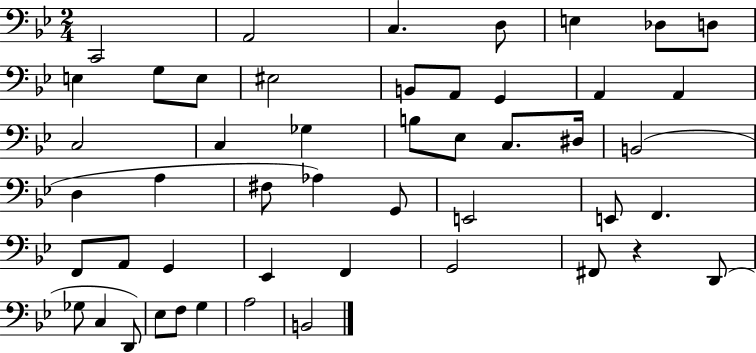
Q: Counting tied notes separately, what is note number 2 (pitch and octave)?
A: A2